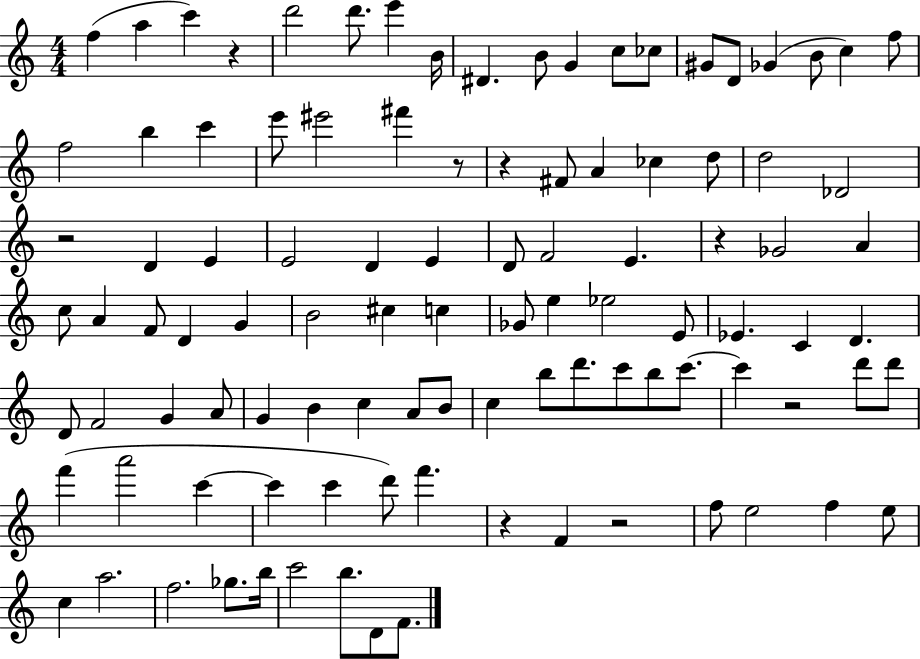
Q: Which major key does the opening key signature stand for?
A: C major